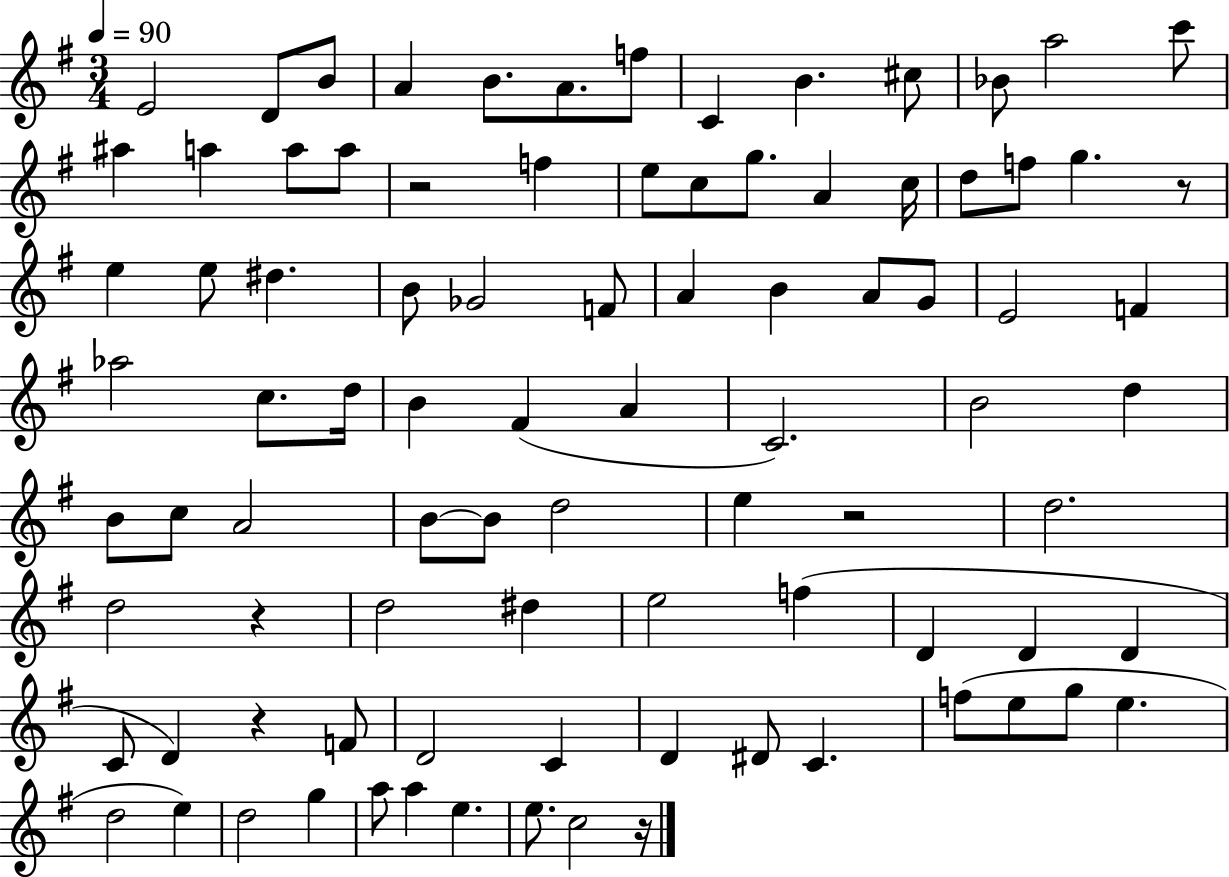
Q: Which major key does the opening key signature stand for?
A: G major